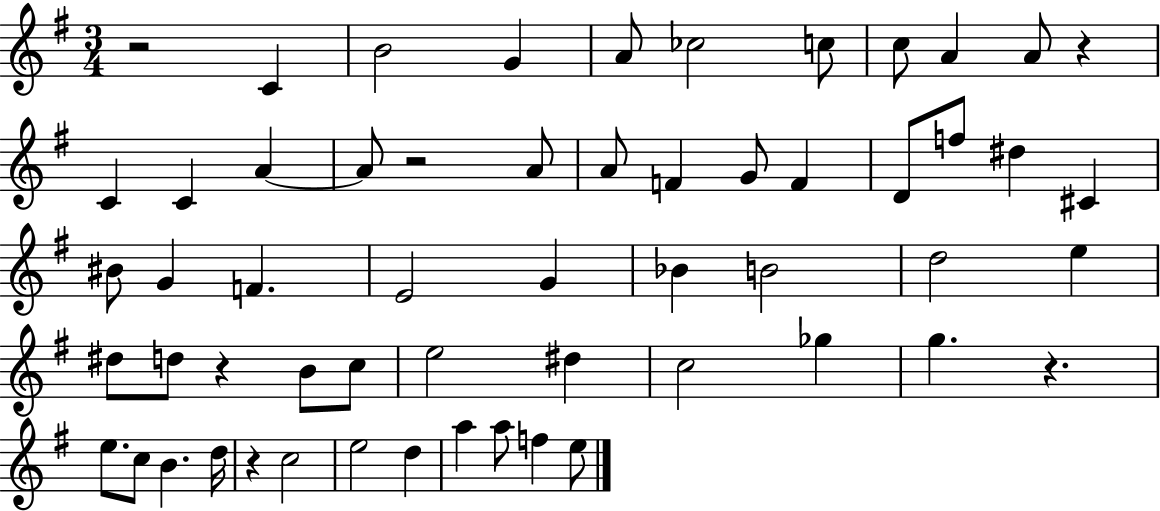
R/h C4/q B4/h G4/q A4/e Cb5/h C5/e C5/e A4/q A4/e R/q C4/q C4/q A4/q A4/e R/h A4/e A4/e F4/q G4/e F4/q D4/e F5/e D#5/q C#4/q B#4/e G4/q F4/q. E4/h G4/q Bb4/q B4/h D5/h E5/q D#5/e D5/e R/q B4/e C5/e E5/h D#5/q C5/h Gb5/q G5/q. R/q. E5/e. C5/e B4/q. D5/s R/q C5/h E5/h D5/q A5/q A5/e F5/q E5/e